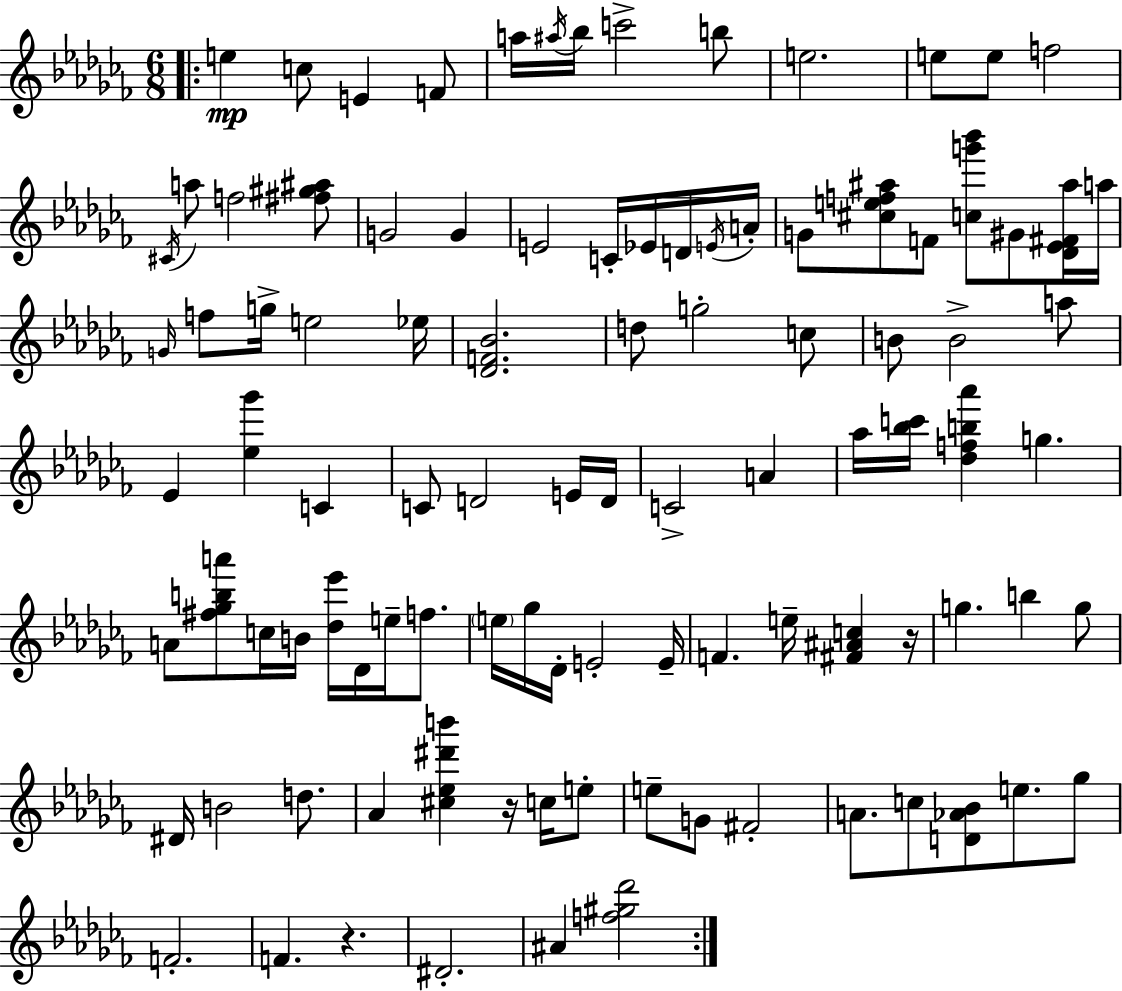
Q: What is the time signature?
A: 6/8